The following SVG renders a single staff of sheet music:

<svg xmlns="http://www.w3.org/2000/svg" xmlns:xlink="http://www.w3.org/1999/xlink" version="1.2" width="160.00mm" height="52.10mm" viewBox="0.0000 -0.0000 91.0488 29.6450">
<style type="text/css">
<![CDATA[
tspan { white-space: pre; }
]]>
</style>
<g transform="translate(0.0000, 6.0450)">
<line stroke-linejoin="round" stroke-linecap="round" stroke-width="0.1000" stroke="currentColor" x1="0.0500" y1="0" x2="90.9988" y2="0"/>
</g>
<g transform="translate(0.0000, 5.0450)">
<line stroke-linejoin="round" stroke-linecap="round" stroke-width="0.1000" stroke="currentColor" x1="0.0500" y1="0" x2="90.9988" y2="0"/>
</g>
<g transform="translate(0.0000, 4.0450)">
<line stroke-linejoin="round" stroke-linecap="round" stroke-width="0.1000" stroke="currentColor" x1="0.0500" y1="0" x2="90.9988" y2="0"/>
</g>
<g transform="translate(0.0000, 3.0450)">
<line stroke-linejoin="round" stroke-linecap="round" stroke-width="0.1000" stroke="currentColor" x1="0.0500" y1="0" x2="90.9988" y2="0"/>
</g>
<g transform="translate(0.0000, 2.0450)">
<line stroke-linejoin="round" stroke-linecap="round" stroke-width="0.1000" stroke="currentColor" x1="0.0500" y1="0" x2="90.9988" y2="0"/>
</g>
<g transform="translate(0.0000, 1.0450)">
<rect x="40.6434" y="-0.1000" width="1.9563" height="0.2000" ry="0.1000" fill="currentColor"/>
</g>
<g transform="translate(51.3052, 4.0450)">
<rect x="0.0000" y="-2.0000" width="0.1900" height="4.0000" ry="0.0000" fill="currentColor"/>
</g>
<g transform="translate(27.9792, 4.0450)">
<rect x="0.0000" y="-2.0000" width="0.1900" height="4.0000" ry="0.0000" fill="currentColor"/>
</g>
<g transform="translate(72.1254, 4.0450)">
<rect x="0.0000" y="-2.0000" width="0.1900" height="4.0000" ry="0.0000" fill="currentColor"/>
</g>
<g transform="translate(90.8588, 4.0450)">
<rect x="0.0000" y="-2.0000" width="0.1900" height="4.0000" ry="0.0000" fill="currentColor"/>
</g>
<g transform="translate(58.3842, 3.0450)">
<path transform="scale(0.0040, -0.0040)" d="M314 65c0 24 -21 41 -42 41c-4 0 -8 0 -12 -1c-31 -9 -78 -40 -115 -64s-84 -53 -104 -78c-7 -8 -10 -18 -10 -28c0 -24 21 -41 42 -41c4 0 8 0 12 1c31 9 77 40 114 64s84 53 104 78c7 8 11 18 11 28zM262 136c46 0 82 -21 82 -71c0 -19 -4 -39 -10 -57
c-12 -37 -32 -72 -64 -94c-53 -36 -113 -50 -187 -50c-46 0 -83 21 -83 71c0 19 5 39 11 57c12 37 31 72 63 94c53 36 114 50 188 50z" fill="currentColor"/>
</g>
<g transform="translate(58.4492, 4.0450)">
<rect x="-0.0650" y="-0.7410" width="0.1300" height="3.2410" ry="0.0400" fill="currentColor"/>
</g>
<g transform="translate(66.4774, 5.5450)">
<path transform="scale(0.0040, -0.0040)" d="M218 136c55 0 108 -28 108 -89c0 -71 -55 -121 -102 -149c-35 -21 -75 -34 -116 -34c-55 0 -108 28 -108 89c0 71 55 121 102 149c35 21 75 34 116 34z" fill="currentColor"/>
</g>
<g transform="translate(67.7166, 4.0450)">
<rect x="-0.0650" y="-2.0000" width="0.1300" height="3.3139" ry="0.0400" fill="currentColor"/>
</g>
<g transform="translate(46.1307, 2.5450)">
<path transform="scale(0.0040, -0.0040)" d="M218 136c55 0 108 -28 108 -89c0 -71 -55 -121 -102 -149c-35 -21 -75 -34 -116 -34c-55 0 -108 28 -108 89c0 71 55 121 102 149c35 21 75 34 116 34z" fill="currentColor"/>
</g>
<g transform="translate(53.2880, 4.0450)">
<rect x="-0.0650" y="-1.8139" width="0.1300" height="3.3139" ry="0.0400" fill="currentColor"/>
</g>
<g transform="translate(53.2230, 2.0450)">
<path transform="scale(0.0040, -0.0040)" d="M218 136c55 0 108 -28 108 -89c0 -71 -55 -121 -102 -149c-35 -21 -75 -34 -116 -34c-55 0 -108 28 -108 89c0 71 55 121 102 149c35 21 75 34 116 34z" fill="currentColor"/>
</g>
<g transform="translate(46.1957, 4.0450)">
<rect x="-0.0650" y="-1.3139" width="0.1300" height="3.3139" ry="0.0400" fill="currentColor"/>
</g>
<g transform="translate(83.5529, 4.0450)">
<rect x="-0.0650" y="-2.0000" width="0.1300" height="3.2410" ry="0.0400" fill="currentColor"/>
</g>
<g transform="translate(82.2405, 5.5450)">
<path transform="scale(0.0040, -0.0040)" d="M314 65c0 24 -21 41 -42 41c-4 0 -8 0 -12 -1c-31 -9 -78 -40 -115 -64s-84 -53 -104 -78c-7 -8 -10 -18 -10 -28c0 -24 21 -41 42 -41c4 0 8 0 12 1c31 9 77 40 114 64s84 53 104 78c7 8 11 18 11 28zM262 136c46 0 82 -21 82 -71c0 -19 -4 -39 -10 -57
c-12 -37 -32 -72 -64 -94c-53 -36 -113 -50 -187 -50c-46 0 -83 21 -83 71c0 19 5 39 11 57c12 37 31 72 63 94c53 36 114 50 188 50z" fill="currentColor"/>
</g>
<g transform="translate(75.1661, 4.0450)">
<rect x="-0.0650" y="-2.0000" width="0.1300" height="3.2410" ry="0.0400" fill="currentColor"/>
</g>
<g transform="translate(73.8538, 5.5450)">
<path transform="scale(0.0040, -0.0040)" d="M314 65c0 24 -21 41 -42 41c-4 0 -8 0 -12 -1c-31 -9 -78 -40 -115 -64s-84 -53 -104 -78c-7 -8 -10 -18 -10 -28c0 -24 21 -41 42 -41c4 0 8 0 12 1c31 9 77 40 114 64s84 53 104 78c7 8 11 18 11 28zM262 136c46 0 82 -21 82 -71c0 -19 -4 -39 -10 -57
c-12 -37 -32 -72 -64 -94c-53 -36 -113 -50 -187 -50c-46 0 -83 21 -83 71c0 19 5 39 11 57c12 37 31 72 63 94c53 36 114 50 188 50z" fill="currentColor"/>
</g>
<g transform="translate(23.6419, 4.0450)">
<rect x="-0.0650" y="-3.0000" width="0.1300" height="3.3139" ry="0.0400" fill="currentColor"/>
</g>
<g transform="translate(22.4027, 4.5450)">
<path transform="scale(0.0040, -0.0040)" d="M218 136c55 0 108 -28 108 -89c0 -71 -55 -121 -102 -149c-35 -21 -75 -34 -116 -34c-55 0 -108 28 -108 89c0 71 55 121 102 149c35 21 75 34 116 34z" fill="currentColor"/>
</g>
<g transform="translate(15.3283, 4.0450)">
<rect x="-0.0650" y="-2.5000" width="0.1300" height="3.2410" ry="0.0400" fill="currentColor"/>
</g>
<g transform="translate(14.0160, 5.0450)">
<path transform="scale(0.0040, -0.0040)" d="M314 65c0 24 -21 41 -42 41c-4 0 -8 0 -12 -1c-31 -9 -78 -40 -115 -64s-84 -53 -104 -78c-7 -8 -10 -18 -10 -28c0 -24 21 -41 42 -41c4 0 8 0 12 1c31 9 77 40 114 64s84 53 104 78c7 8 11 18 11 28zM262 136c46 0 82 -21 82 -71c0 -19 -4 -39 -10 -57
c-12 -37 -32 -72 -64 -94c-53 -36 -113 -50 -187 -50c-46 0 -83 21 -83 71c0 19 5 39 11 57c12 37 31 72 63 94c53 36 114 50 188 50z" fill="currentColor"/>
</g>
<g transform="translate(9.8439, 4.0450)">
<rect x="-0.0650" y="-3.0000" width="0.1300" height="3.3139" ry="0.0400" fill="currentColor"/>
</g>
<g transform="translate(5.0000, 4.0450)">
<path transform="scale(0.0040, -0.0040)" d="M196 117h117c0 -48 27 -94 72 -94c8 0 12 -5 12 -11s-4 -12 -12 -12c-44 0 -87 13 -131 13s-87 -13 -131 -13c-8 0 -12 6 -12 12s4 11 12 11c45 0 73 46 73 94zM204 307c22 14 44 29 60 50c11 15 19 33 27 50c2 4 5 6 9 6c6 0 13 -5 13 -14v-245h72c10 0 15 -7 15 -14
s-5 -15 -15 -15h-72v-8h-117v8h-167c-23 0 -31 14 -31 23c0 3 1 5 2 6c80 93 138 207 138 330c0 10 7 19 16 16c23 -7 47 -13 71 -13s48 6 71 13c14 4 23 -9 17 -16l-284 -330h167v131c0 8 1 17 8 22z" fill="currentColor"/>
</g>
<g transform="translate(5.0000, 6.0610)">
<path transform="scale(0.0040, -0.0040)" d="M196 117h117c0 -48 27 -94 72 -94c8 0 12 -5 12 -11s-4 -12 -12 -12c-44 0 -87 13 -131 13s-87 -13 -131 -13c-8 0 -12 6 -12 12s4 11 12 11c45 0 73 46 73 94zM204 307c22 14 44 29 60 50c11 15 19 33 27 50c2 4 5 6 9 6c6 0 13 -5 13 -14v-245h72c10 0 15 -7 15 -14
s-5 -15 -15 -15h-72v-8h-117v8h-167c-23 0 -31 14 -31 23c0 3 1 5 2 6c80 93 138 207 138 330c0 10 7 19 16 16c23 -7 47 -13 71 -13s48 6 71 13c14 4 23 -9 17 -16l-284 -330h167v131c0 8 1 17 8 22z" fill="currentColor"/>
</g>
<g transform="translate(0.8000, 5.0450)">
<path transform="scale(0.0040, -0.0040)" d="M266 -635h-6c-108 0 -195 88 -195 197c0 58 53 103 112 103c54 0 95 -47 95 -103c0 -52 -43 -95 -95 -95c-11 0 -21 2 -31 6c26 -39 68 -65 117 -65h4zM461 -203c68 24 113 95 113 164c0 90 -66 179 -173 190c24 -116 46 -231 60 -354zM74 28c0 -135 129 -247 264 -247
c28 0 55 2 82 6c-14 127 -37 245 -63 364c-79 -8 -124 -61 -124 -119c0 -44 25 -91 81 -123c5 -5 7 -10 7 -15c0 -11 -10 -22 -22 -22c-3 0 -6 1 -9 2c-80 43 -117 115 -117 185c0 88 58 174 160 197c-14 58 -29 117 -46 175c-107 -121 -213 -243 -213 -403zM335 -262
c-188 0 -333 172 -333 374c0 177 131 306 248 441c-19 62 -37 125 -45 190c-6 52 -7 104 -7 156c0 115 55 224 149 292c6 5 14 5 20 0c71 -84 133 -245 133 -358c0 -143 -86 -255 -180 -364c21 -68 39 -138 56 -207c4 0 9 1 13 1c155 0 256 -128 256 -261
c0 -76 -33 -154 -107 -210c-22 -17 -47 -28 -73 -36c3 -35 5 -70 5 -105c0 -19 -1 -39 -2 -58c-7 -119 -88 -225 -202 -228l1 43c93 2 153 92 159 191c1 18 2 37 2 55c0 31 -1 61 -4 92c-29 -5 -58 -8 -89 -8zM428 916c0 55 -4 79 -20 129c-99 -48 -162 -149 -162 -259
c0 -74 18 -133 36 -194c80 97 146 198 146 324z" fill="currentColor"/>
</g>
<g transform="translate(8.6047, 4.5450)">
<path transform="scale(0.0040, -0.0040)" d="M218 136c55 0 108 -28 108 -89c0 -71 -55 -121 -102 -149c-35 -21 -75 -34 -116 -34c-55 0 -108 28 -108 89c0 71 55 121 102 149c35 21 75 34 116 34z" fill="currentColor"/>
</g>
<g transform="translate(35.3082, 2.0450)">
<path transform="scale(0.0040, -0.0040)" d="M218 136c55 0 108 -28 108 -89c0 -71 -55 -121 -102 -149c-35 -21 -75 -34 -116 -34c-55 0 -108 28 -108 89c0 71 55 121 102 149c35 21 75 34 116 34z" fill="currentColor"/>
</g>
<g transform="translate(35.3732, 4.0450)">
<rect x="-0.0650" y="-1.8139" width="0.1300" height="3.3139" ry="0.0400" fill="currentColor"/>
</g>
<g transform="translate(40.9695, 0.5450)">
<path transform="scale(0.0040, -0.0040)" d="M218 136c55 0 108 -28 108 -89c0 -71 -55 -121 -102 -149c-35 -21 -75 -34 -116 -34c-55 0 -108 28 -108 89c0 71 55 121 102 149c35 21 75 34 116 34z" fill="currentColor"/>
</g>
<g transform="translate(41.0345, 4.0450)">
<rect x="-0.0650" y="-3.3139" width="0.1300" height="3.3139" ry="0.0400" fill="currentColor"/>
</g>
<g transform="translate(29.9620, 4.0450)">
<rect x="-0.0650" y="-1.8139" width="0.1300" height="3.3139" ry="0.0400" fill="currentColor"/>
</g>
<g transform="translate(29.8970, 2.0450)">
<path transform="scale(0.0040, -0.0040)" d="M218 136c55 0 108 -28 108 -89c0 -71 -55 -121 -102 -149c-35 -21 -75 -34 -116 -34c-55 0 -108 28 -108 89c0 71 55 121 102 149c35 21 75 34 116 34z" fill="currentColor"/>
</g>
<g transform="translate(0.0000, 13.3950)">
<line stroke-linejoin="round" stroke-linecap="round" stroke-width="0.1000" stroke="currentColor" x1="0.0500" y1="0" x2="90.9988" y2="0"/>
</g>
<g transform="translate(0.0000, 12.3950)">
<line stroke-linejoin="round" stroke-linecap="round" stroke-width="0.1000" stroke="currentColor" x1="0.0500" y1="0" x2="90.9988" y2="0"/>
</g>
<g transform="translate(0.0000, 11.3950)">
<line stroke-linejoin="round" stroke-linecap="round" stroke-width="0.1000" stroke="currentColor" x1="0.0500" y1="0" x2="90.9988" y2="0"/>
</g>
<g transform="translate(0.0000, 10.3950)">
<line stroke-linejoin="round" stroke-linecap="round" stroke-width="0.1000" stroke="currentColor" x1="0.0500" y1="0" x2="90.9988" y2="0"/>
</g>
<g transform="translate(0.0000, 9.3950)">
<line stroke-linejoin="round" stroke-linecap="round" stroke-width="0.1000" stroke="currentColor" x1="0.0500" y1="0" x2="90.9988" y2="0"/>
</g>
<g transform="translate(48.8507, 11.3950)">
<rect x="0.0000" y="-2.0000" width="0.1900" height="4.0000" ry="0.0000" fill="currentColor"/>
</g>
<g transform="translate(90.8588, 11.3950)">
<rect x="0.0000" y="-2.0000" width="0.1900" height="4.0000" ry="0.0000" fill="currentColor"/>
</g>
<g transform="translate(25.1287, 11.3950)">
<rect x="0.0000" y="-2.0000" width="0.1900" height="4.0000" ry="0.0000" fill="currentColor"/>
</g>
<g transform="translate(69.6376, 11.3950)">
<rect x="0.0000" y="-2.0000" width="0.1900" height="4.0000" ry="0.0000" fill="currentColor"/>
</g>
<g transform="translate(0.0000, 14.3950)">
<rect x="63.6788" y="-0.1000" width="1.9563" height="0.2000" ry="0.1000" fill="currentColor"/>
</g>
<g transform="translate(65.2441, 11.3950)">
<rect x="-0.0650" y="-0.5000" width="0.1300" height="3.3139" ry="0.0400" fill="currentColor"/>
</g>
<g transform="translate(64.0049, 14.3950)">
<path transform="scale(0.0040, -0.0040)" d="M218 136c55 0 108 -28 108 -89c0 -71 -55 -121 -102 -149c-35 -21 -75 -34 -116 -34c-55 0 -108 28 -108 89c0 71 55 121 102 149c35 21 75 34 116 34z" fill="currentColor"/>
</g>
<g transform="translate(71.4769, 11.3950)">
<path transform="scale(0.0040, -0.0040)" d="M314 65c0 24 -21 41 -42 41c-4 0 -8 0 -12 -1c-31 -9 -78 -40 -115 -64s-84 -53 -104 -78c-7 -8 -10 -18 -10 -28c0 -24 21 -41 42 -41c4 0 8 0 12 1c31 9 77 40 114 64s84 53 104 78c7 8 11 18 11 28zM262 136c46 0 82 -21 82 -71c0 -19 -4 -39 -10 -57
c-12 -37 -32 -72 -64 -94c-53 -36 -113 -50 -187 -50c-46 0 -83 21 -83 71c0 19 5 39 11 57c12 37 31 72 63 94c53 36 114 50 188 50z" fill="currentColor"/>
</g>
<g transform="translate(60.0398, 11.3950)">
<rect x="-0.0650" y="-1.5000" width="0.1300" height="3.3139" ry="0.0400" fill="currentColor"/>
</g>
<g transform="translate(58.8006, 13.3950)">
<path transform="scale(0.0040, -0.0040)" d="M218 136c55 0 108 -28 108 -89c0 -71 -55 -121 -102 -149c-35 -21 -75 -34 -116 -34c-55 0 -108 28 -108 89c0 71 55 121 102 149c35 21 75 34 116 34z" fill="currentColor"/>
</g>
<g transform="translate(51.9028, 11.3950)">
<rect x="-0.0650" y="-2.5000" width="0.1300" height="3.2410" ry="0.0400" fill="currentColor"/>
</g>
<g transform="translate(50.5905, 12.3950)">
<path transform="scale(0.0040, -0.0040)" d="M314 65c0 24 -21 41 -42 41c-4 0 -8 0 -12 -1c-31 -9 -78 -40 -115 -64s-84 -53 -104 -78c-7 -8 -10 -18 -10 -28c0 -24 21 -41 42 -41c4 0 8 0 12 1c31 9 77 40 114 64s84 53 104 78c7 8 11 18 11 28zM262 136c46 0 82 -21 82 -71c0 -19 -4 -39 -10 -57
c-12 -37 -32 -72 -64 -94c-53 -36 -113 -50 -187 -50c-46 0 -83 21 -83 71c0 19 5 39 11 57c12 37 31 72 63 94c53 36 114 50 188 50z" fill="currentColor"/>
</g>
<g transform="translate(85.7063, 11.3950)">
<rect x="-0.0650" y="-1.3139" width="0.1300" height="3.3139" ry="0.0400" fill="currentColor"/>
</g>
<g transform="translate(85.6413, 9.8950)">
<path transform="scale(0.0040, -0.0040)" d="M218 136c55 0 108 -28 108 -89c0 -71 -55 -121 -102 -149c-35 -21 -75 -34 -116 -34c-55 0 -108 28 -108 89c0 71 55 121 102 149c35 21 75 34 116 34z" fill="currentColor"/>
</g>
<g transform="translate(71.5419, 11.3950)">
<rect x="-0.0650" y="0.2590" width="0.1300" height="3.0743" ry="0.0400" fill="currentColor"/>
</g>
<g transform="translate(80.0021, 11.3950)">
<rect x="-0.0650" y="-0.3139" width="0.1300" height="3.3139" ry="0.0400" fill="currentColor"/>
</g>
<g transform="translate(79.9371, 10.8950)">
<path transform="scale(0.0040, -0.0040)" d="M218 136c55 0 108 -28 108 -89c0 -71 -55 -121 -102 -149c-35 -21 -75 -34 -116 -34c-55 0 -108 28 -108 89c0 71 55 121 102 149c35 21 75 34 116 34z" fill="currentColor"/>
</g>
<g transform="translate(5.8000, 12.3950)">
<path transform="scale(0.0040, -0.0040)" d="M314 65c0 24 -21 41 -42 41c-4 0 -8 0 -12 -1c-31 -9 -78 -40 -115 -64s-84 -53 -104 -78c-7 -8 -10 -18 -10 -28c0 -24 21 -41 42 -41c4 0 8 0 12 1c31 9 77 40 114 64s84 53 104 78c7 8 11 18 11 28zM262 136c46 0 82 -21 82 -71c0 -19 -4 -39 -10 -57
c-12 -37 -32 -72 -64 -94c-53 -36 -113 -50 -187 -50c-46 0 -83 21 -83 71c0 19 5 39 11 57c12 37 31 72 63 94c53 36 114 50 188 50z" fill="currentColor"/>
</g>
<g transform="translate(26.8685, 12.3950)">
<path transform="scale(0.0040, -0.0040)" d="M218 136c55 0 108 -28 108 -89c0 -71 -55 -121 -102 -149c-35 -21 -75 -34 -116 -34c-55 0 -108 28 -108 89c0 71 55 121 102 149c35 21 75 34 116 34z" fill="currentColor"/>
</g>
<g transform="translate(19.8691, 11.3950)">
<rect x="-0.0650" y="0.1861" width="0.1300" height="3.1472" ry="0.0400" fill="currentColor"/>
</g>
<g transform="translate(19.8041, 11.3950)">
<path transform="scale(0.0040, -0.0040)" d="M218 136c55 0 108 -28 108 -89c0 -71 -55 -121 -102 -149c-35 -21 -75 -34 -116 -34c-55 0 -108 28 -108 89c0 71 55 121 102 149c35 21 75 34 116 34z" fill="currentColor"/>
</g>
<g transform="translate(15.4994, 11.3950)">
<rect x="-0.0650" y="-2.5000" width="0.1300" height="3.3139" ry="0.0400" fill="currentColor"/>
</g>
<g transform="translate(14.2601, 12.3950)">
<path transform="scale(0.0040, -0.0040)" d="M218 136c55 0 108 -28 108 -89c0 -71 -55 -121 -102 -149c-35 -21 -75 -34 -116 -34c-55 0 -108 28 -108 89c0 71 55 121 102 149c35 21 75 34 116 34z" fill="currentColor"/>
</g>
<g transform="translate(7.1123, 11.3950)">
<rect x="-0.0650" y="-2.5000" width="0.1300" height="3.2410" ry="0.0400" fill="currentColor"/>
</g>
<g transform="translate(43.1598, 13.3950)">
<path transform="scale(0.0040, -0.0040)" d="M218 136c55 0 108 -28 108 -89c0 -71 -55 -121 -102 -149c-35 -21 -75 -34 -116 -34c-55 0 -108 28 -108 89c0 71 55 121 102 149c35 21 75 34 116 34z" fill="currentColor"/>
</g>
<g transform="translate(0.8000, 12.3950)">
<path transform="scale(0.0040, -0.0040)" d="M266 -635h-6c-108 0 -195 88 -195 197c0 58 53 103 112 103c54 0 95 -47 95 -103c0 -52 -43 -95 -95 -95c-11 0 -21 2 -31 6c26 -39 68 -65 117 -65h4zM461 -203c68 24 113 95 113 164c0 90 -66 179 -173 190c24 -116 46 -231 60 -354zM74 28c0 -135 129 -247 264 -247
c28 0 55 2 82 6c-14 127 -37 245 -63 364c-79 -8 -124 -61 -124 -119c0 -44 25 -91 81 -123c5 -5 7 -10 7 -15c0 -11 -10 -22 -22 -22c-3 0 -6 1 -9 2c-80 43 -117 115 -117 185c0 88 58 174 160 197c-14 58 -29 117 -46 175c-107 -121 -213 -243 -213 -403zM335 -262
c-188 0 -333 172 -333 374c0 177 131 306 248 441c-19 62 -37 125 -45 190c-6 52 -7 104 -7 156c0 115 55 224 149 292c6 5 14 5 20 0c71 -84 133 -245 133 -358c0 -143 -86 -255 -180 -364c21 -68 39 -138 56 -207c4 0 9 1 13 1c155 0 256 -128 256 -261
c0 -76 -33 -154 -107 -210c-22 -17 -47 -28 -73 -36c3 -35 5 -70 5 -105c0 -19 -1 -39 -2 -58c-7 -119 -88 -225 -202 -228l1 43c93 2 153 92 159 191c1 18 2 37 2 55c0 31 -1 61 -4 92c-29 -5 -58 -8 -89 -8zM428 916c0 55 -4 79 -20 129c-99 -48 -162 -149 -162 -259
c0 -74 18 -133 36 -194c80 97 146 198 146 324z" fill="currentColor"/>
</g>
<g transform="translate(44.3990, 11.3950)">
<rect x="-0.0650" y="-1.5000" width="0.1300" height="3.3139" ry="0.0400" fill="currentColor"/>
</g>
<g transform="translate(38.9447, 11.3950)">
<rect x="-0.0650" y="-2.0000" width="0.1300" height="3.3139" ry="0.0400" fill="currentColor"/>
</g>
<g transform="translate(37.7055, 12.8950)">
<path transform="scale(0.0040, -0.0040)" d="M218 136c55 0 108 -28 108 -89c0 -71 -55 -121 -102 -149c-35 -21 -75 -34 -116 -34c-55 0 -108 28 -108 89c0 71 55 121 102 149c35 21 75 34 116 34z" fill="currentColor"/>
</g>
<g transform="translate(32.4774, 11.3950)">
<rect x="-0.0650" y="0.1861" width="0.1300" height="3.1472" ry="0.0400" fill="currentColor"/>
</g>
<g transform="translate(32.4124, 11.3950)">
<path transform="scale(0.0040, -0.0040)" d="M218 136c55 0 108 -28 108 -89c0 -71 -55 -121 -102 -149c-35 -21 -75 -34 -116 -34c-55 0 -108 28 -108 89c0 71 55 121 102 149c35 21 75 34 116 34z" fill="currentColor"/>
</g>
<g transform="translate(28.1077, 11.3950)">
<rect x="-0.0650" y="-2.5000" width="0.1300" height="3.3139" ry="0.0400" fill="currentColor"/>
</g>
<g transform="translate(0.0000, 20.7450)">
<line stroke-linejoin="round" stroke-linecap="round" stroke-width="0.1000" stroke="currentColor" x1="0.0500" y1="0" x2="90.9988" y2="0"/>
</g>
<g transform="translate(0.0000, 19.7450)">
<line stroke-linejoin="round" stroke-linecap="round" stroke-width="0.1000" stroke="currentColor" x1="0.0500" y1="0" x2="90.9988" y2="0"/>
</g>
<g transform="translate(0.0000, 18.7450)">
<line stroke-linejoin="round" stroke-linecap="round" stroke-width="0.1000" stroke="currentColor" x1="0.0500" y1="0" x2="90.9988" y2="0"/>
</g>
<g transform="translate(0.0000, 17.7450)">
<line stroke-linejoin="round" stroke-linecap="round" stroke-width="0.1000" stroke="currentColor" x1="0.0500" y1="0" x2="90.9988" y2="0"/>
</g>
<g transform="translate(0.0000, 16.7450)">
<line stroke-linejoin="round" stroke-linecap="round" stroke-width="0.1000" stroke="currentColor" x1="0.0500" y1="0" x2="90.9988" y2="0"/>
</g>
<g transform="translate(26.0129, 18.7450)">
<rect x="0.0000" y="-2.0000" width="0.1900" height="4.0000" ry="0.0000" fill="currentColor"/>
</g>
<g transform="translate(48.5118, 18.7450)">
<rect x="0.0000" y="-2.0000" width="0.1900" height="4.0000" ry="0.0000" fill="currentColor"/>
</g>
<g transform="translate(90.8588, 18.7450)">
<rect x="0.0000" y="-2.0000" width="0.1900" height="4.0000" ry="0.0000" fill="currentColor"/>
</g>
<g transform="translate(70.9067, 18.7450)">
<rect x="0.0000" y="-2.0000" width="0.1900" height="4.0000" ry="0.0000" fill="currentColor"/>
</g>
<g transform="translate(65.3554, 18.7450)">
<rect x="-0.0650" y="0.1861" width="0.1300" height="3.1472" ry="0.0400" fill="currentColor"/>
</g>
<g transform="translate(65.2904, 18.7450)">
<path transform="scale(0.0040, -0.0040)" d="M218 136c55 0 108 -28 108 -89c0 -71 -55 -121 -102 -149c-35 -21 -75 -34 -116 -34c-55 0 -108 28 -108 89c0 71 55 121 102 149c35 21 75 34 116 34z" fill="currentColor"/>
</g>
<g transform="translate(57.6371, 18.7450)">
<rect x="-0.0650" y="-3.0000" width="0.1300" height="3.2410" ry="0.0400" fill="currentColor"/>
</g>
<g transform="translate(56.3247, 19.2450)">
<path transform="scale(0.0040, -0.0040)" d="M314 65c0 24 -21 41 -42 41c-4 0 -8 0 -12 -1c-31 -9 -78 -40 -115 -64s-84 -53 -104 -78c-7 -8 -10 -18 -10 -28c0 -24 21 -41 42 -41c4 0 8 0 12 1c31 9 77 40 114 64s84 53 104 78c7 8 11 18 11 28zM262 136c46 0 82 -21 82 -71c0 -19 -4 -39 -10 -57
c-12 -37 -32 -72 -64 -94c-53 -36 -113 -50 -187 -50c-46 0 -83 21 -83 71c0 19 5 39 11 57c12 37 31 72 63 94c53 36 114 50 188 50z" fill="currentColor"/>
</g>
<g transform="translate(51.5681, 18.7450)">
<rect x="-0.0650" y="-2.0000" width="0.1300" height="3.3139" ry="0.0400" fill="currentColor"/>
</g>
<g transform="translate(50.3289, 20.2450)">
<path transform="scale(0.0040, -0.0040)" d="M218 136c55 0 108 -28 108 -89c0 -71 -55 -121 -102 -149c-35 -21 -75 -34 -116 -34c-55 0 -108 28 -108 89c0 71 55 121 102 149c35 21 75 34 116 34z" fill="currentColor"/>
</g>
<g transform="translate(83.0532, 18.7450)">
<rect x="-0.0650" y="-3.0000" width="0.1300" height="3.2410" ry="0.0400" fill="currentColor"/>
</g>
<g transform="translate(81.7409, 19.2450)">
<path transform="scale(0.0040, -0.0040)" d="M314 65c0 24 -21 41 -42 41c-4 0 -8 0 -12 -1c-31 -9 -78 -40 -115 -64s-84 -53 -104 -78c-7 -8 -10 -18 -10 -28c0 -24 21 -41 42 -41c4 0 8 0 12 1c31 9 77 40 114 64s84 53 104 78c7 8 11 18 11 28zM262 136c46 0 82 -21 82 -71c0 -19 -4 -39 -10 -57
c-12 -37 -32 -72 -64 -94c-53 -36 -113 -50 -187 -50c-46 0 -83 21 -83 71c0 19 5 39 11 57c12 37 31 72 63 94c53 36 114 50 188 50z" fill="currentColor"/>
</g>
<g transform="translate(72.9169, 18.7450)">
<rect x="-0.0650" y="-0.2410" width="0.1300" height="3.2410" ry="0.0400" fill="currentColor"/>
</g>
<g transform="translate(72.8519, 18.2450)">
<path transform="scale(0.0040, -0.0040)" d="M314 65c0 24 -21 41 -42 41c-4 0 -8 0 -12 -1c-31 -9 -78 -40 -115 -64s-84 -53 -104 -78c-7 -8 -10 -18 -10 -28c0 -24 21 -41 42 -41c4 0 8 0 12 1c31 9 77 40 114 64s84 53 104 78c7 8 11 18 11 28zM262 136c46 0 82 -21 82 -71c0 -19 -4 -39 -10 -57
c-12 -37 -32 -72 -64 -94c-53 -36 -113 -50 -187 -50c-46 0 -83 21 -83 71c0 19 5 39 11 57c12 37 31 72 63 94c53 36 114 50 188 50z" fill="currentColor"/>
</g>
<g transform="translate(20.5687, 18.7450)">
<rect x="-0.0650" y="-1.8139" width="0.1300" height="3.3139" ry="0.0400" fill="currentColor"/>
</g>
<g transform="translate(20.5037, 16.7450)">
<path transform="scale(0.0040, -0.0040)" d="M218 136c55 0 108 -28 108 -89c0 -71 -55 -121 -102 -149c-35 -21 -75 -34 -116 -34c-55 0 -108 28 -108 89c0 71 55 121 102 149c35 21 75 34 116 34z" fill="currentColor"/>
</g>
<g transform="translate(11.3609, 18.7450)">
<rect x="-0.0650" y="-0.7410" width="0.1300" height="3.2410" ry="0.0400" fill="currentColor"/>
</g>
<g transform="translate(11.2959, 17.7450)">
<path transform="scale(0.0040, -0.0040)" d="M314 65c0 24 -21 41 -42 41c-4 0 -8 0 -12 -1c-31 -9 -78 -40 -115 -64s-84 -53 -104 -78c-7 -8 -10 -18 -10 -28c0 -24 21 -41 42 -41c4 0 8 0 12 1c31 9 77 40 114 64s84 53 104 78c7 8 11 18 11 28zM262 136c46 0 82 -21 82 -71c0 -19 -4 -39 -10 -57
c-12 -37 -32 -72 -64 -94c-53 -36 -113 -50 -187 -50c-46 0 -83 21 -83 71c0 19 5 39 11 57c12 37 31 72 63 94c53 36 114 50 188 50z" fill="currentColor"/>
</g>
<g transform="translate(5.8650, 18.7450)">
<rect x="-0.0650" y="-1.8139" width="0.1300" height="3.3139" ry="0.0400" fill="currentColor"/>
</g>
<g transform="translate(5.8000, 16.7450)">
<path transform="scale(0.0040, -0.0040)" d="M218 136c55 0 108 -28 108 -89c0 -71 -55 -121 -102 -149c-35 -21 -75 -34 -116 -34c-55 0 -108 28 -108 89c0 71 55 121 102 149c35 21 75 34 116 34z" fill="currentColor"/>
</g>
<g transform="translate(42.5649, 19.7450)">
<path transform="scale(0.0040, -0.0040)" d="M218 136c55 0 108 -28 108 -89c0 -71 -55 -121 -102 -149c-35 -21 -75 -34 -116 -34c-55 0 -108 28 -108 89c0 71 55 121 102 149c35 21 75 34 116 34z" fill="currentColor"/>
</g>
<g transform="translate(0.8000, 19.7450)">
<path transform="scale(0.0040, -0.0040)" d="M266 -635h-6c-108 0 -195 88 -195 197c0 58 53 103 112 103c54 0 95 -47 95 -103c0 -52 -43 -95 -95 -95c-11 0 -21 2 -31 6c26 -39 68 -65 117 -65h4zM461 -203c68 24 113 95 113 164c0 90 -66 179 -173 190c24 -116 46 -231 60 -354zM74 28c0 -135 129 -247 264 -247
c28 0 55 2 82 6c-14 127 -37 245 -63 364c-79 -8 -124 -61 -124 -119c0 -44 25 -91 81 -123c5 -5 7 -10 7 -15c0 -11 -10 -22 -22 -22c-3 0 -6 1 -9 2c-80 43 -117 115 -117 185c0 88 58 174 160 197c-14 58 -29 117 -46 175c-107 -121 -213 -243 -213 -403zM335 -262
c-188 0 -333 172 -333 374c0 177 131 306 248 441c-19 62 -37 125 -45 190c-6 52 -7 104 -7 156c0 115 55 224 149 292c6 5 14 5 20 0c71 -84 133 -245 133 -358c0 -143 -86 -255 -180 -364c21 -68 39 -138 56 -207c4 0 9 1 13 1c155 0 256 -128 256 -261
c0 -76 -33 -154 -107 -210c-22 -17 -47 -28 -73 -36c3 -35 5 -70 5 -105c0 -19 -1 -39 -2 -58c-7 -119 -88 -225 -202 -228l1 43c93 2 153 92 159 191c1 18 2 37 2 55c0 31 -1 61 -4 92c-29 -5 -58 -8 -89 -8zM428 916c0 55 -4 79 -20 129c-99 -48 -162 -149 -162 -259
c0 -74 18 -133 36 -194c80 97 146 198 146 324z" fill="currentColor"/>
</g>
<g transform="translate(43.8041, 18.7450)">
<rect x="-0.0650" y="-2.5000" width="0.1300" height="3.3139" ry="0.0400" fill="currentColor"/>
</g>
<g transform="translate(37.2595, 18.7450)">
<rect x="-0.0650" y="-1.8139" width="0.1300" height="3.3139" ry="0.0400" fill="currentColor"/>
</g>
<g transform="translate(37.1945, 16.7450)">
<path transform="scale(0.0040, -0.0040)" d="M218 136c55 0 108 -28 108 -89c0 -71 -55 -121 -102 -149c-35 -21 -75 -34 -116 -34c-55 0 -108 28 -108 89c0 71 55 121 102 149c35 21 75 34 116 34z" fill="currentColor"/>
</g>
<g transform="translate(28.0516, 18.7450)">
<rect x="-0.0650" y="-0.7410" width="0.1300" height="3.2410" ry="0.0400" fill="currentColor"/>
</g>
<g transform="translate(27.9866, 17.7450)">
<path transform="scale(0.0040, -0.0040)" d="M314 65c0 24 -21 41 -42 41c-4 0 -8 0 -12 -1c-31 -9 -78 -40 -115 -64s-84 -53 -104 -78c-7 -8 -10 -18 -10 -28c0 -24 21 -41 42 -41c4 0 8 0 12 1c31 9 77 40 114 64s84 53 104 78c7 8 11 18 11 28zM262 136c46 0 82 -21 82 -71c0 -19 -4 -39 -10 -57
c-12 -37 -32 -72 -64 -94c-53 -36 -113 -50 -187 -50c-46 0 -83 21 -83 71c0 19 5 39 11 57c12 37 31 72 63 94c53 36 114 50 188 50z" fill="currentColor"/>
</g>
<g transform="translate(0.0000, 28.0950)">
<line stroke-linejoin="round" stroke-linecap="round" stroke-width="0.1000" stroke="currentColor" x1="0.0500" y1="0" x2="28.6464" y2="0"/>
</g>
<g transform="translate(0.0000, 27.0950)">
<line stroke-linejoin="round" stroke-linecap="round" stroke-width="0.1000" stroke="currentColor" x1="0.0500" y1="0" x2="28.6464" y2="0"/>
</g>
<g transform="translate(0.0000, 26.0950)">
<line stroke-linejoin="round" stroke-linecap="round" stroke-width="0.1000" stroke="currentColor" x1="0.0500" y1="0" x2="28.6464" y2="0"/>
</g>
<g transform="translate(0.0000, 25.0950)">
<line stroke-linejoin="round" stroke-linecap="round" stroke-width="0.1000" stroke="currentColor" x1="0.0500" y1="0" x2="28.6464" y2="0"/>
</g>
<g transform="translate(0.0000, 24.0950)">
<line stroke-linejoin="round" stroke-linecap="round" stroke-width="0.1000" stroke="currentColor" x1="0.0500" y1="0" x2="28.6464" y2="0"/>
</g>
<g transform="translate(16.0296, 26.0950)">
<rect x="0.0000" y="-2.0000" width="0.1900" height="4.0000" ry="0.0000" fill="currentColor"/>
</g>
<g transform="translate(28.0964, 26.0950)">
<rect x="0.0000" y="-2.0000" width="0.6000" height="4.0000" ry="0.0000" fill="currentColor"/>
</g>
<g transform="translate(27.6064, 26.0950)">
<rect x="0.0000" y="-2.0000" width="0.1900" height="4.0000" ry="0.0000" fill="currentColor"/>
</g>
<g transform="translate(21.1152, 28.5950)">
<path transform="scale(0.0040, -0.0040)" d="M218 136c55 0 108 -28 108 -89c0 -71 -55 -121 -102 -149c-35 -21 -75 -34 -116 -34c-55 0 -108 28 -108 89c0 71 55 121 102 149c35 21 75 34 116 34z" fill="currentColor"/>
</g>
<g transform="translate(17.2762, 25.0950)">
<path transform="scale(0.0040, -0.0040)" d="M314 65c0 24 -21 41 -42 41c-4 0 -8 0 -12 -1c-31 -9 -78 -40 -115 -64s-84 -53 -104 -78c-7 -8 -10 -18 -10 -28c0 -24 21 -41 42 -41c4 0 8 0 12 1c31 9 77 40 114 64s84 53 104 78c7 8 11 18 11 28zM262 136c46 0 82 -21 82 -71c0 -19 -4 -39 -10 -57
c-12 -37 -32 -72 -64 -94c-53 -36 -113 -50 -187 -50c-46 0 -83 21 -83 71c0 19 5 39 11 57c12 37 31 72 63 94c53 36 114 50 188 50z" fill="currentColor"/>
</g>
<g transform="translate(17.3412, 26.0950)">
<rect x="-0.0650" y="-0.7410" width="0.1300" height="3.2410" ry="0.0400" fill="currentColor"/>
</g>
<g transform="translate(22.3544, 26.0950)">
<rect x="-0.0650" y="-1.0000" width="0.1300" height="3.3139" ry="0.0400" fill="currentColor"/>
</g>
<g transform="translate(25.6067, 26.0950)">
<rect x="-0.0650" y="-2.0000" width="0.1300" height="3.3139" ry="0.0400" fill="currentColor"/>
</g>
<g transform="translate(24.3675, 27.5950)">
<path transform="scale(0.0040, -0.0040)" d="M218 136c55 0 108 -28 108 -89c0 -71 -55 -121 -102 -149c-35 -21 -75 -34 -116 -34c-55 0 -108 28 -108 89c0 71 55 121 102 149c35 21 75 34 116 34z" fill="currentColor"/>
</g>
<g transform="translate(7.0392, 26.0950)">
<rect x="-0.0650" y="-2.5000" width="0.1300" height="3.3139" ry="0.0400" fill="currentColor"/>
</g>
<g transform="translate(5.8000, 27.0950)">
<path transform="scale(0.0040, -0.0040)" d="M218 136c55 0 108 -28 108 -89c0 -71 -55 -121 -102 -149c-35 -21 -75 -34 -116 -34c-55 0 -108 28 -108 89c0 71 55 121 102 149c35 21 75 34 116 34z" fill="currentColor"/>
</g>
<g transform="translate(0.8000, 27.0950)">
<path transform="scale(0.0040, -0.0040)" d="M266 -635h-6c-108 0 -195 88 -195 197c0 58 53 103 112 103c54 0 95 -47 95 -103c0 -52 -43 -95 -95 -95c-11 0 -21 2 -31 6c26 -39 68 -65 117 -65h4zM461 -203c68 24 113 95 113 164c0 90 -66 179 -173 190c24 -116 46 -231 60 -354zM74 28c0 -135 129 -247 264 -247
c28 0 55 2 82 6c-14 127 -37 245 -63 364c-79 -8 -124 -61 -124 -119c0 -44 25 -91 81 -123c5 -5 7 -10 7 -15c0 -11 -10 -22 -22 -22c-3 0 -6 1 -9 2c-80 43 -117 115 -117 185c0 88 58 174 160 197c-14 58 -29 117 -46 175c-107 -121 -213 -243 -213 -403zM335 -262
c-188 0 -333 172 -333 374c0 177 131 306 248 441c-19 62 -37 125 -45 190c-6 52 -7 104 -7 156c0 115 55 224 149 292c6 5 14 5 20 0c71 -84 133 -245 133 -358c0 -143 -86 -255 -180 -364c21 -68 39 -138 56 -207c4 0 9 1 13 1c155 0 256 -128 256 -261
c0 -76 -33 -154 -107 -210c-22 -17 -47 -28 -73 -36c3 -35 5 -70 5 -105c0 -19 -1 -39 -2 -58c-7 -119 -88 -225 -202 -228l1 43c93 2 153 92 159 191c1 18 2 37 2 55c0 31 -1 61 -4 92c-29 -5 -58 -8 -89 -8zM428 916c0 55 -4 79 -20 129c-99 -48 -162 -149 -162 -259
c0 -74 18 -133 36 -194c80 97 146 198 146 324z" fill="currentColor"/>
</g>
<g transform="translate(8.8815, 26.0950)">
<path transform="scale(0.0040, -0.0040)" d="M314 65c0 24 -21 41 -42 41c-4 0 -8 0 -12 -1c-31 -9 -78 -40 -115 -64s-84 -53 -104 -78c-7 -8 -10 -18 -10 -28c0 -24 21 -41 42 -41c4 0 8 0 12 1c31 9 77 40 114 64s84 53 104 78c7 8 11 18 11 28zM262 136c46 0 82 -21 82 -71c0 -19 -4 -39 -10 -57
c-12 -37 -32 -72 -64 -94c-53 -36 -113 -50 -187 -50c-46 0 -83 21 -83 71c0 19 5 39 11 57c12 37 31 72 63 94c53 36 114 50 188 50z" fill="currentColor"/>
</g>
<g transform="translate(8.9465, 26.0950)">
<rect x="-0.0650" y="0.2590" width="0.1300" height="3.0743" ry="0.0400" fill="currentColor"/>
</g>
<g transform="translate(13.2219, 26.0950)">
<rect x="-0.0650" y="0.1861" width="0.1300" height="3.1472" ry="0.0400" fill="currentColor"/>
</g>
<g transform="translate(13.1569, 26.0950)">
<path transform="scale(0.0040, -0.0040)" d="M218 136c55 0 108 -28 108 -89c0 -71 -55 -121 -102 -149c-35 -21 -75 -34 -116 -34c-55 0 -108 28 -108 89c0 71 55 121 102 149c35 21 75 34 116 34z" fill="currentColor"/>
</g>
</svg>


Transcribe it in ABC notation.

X:1
T:
M:4/4
L:1/8
K:C
A2 G4 A2 | f2 f2 b2 e2 | f2 d4 F2 | F4 F4 |
G4 G2 B2 | G2 B2 F2 E2 | G4 E2 C2 | B4 c2 e2 |
f2 d4 f2 | d4 f2 G2 | F2 A4 B2 | c4 A4 |
G2 B4 B2 | d4 D2 F2 |]